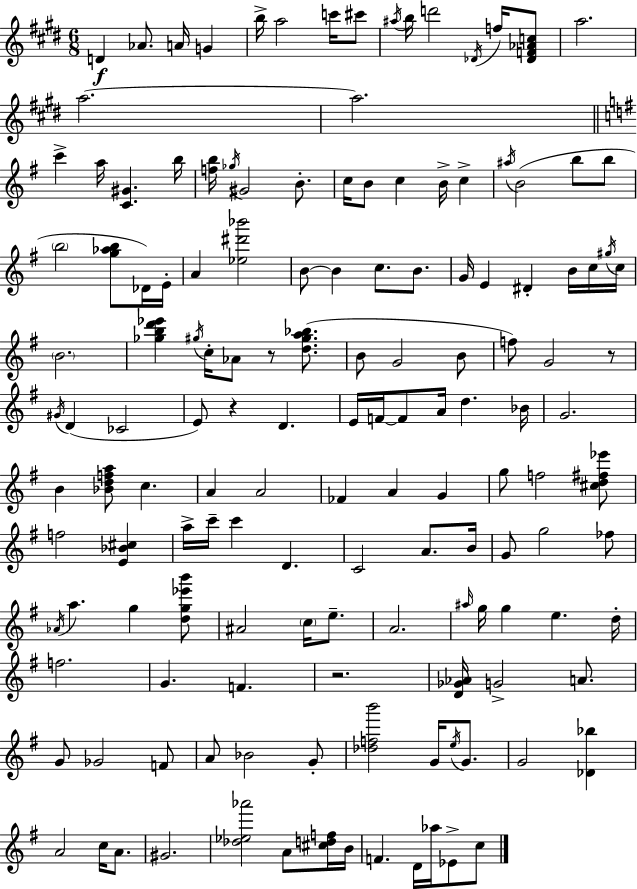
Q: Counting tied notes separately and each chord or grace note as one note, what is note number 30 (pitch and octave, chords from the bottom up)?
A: C5